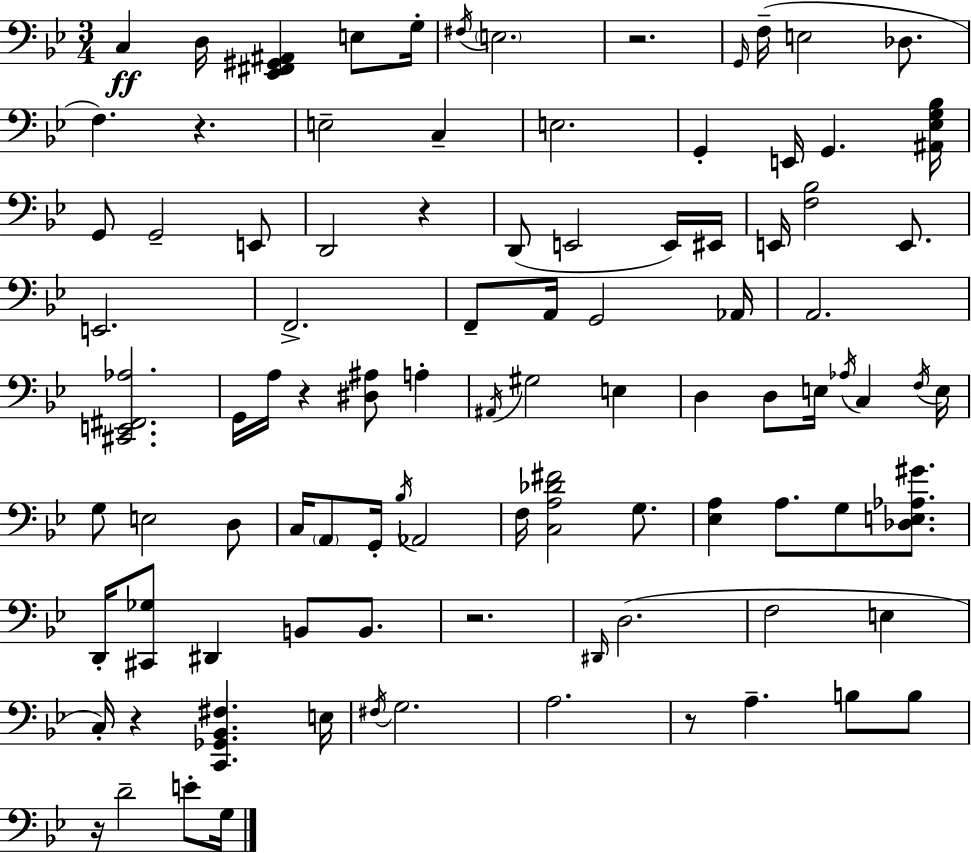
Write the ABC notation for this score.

X:1
T:
M:3/4
L:1/8
K:Bb clef=bass
!ff!C,2 D,/2 [E,,^F,,^G,,^A,,]2 =E, .=G,/2 | {/^F,/2} =E,6 | z6 | {G,,/2} (!tenuto!F,/2 =E,4 _D,3/2 |
F,3) z3 | !tenuto!=E,4 !tenuto!C,2 | =E,6 | .G,,2 =E,,/2 G,,3 [^A,,_E,G,B,]/2 |
G,, !tenuto!G,,4 =E,, | D,,4 z2 | (D,, =E,,4 =E,,/2) ^E,,/2 | =E,,/2 [F,B,]4 =E,,3/2 |
=E,,6 | !accent!F,,6 | !tenuto!F,, A,,/2 G,,4 _A,,/2 | A,,6 |
[^C,,=E,,^F,,_A,]6 | G,,/2 A,/2 z2 [^D,^A,] .=A,2 | {/^A,,/2} ^G,4 =E,2 | D,2 D, =E,/2 {/_A,/2} C,2 {/F,/2} =E,/2 |
G, =E,4 D, | C,/2 A,, .G,,/2 {/B,/2} _A,,4 | F,/2 [C,A,_D^F]4 G,3/2 | [E,A,]2 A,3/2 G, [_D,=E,_A,^G]3/2 |
.D,,/2 [^C,,_G,] ^D,,2 =B,, =B,,3/2 | z6 | {^D,,/2} (=D,6 | F,4 =E,2 |
.C,/2) z2 [C,,_G,,B,,^F,]3 =E,/2 | {/^F,/2} G,6 | A,6 | z !tenuto!A,3 =B, =B, |
z/2 !tenuto!D4 .=E G,/2 |]